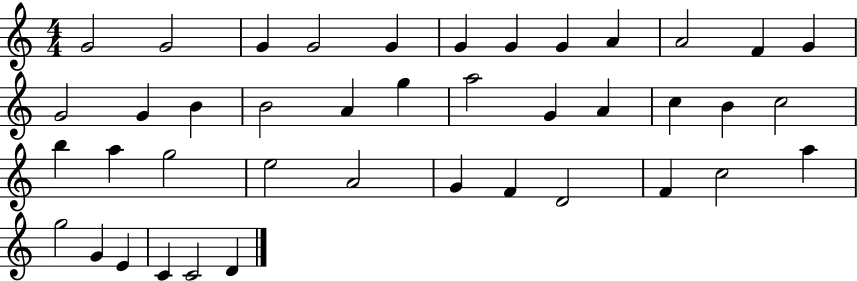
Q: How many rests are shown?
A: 0